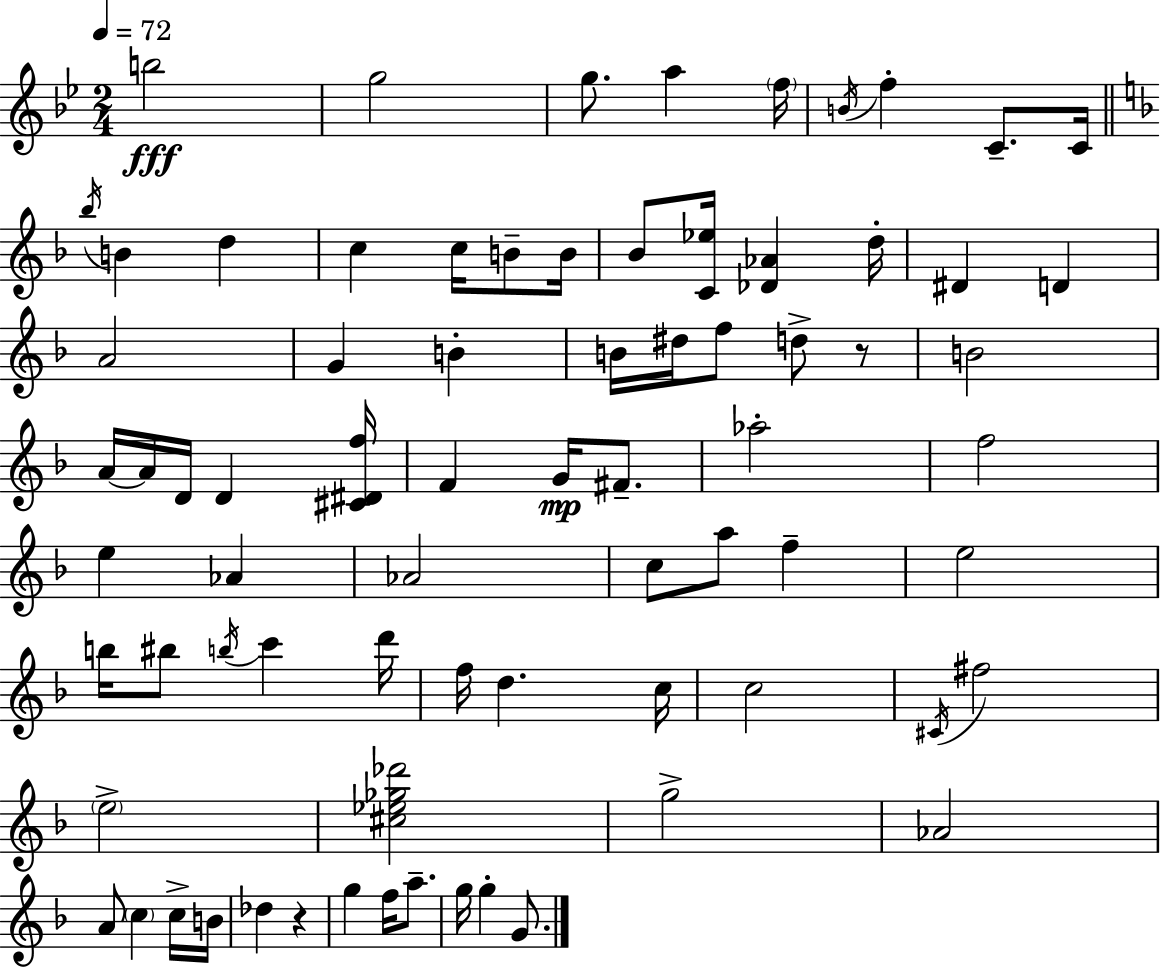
{
  \clef treble
  \numericTimeSignature
  \time 2/4
  \key g \minor
  \tempo 4 = 72
  b''2\fff | g''2 | g''8. a''4 \parenthesize f''16 | \acciaccatura { b'16 } f''4-. c'8.-- c'16 | \break \bar "||" \break \key f \major \acciaccatura { bes''16 } b'4 d''4 | c''4 c''16 b'8-- b'16 | bes'8 <c' ees''>16 <des' aes'>4 d''16-. | dis'4 d'4 | \break a'2 | g'4 b'4-. | b'16 dis''16 f''8 d''8-> r8 | b'2 | \break a'16~ a'16 d'16 d'4 <cis' dis' f''>16 | f'4 g'16\mp fis'8.-- | aes''2-. | f''2 | \break e''4 aes'4 | aes'2 | c''8 a''8 f''4-- | e''2 | \break b''16 bis''8 \acciaccatura { b''16 } c'''4 d'''16 | f''16 d''4. c''16 | c''2 | \acciaccatura { cis'16 } fis''2 | \break \parenthesize e''2-> | <cis'' ees'' ges'' des'''>2 | g''2-> | aes'2 | \break a'8 \parenthesize c''4 c''16-> b'16 | des''4 r4 | g''4 f''16 a''8.-- | g''16 g''4-. g'8. | \break \bar "|."
}